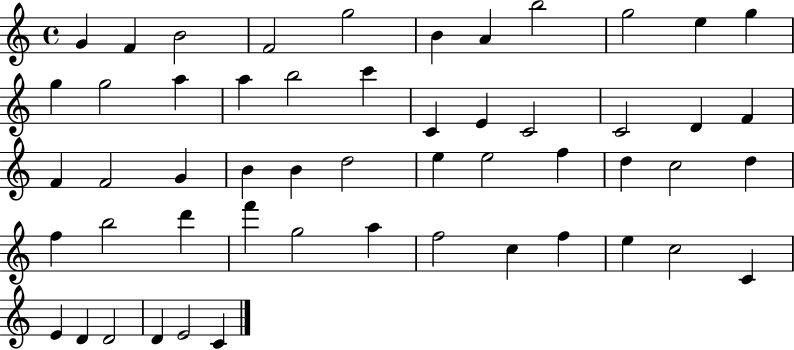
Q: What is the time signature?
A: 4/4